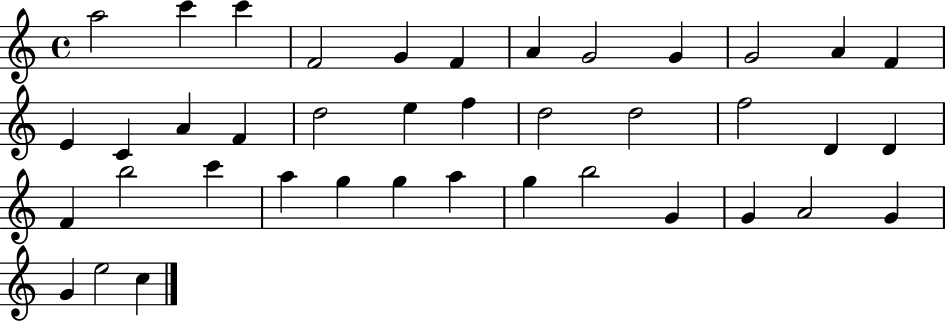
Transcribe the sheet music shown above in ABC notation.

X:1
T:
M:C
L:1/8
K:C
a4 c'2 c'2 | F4 G2 F2 | A2 G4 G2 | G4 A2 F2 |
E2 C2 A2 F2 | d4 e2 f2 | d4 d4 | f4 D2 D2 |
F2 b4 c'2 | a2 g2 g2 a2 | g2 b4 G2 | G2 A4 G2 |
G2 e4 c2 |]